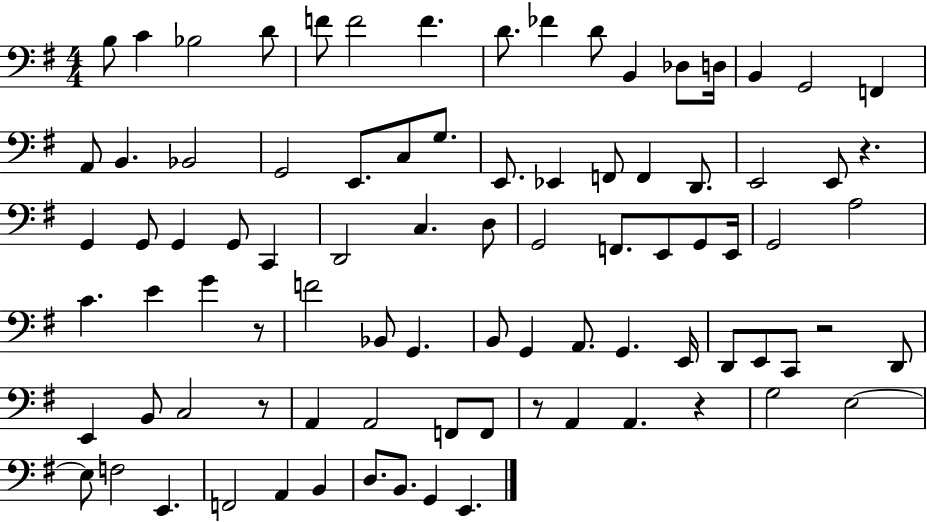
{
  \clef bass
  \numericTimeSignature
  \time 4/4
  \key g \major
  b8 c'4 bes2 d'8 | f'8 f'2 f'4. | d'8. fes'4 d'8 b,4 des8 d16 | b,4 g,2 f,4 | \break a,8 b,4. bes,2 | g,2 e,8. c8 g8. | e,8. ees,4 f,8 f,4 d,8. | e,2 e,8 r4. | \break g,4 g,8 g,4 g,8 c,4 | d,2 c4. d8 | g,2 f,8. e,8 g,8 e,16 | g,2 a2 | \break c'4. e'4 g'4 r8 | f'2 bes,8 g,4. | b,8 g,4 a,8. g,4. e,16 | d,8 e,8 c,8 r2 d,8 | \break e,4 b,8 c2 r8 | a,4 a,2 f,8 f,8 | r8 a,4 a,4. r4 | g2 e2~ | \break e8 f2 e,4. | f,2 a,4 b,4 | d8. b,8. g,4 e,4. | \bar "|."
}